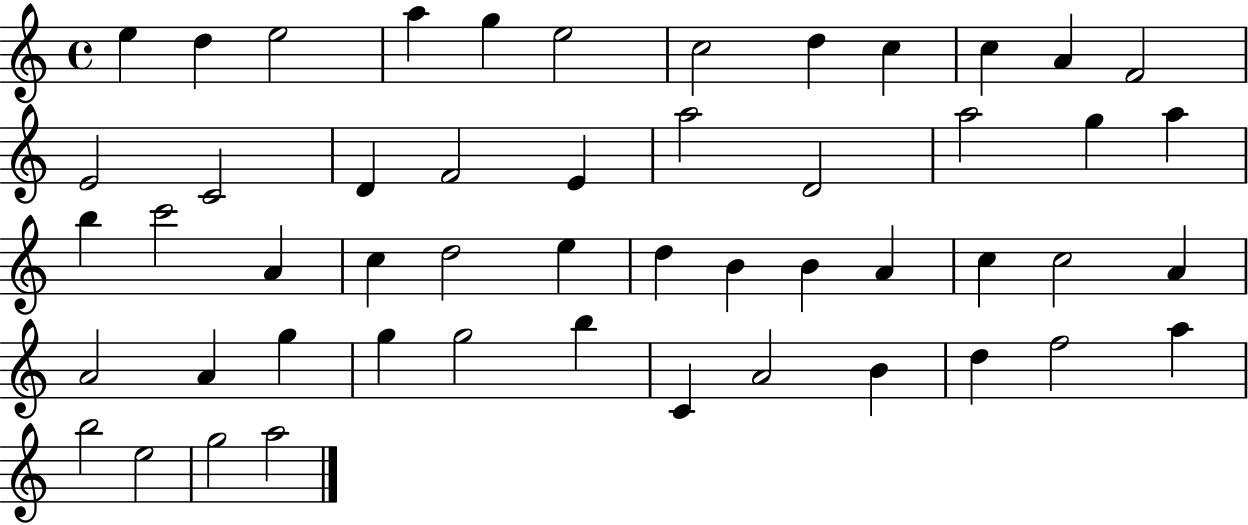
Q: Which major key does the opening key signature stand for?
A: C major